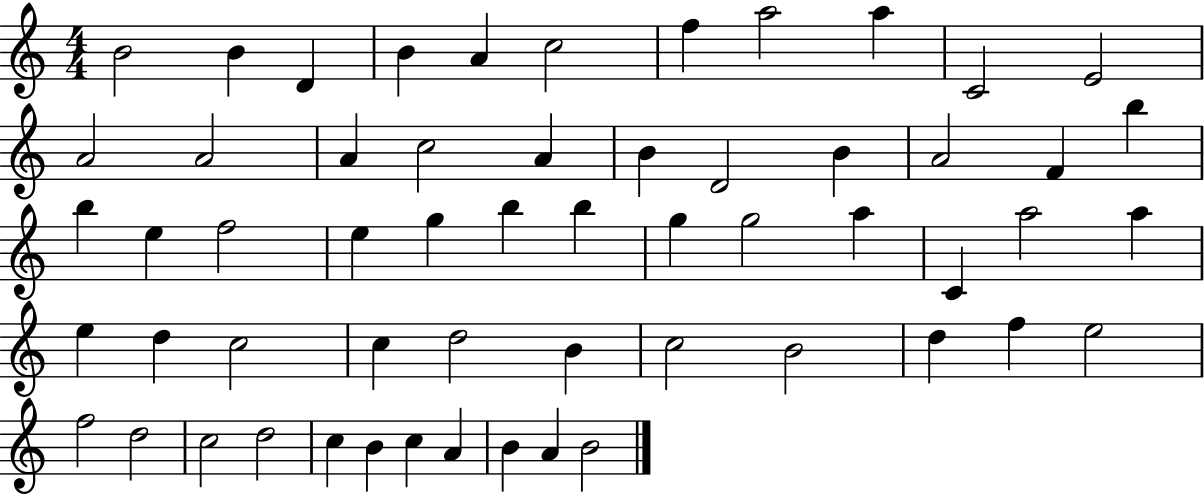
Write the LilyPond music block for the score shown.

{
  \clef treble
  \numericTimeSignature
  \time 4/4
  \key c \major
  b'2 b'4 d'4 | b'4 a'4 c''2 | f''4 a''2 a''4 | c'2 e'2 | \break a'2 a'2 | a'4 c''2 a'4 | b'4 d'2 b'4 | a'2 f'4 b''4 | \break b''4 e''4 f''2 | e''4 g''4 b''4 b''4 | g''4 g''2 a''4 | c'4 a''2 a''4 | \break e''4 d''4 c''2 | c''4 d''2 b'4 | c''2 b'2 | d''4 f''4 e''2 | \break f''2 d''2 | c''2 d''2 | c''4 b'4 c''4 a'4 | b'4 a'4 b'2 | \break \bar "|."
}